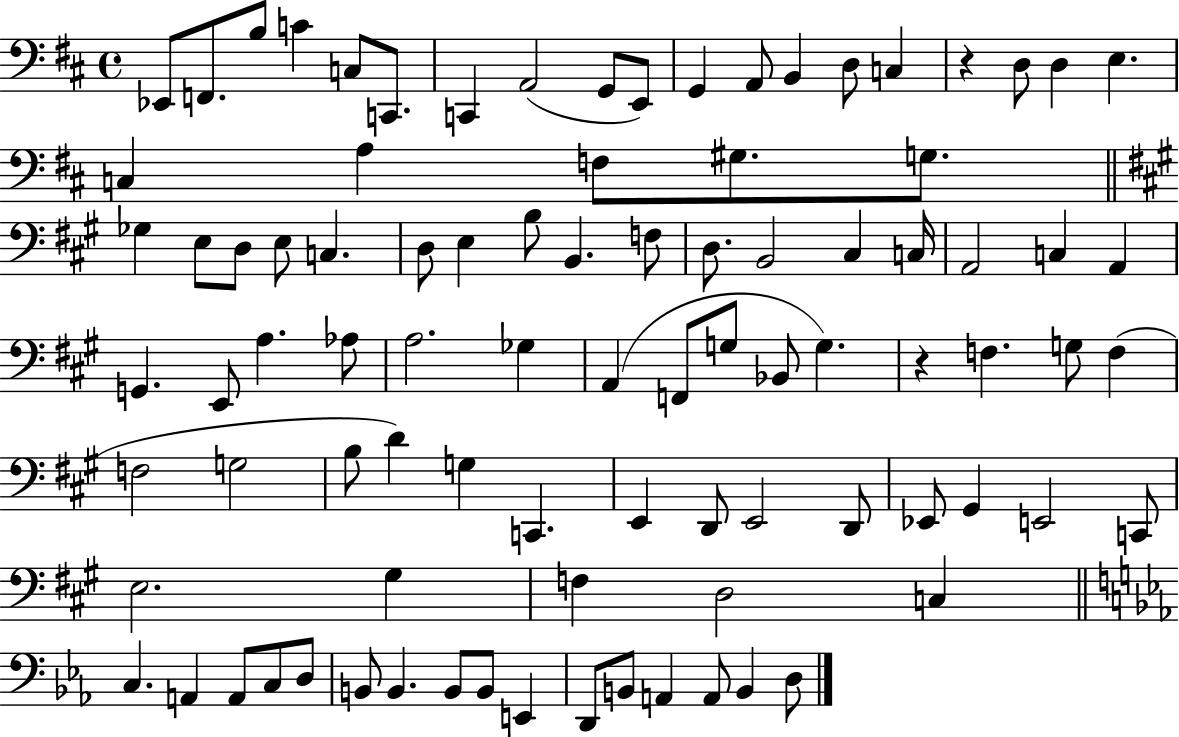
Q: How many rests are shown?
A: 2